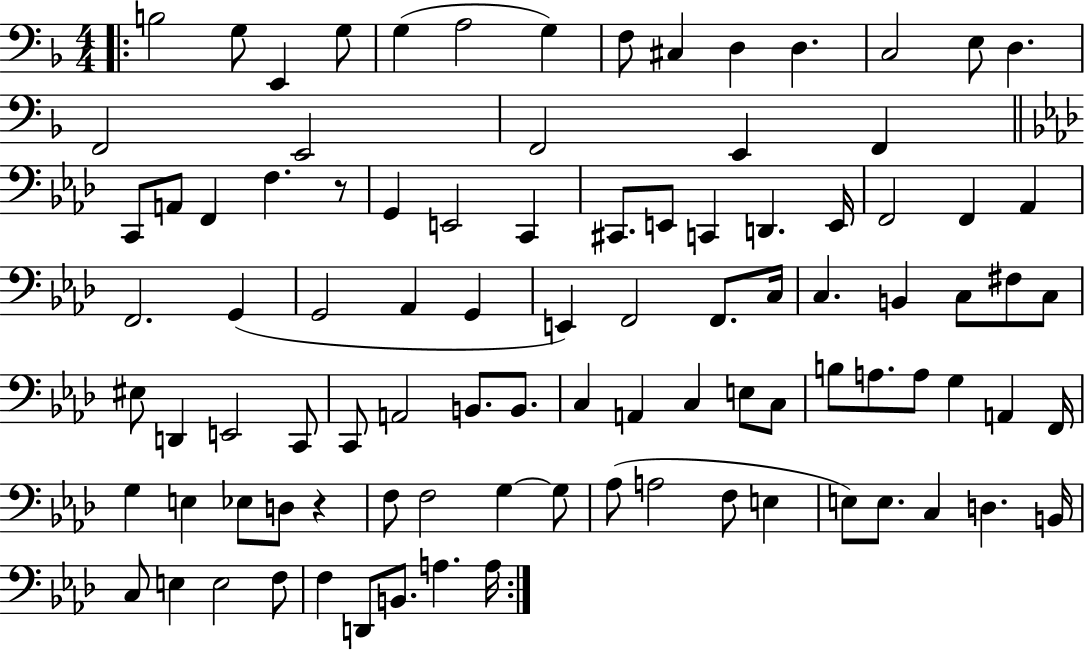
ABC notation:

X:1
T:
M:4/4
L:1/8
K:F clef=bass
|: =B,4 G, E,,2 G, | (G,2 A,4 G,2) | F, ^C,2 D,2 D,3 | C,4 E, D,3 |
F,,4 E,,4 | F,,4 E,,2 F,,2 ||
K:Fm clef=bass
C,, =A,, F,,2 F,3 z | G,,2 =E,,4 C,,2 | ^C,,3/2 =E,, =C,,2 =D,,3 =E,,/2 | F,,4 F,,2 A,,2 |
F,,6 (G,,2 | G,,4 A,,2 G,,2 | =E,,2) F,,4 F,,3/2 C,/2 | C,3 =B,,2 C, ^F, C, |
^E, =D,,2 =E,,4 C,, | C,, =A,,4 =B,,3/2 =B,,3/2 | C,2 =A,,2 C,2 =E, C, | =B, =A,3/2 =A, G,2 =A,,2 F,,/2 |
G,2 =E,2 _E, =D, z2 | F, F,4 G,2- G, | (A, =A,4 F, =E,2 | =E,) =E,3/2 C,2 =D,3 =B,,/2 |
C, =E,2 =E,4 F, | F,2 =D,, =B,,3/2 =A,3 =A,/2 :|